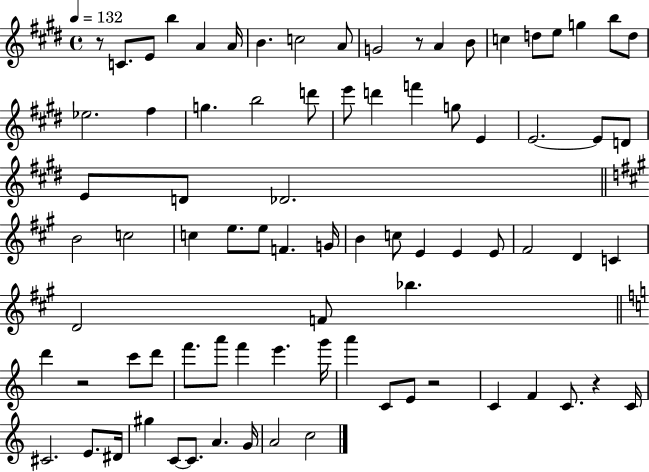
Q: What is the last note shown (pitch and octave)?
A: C5